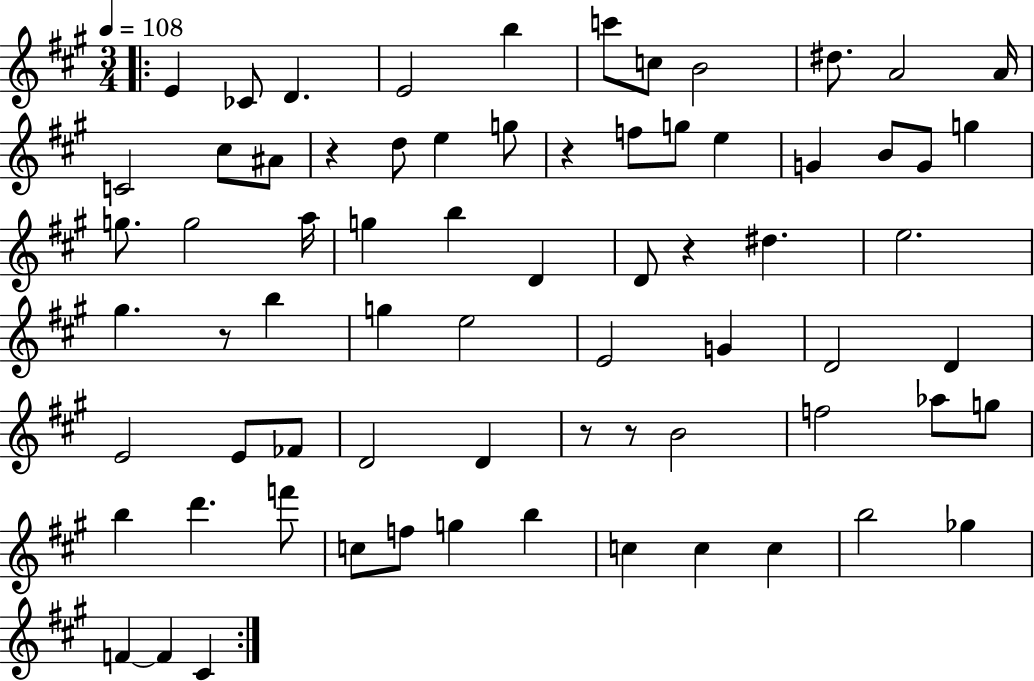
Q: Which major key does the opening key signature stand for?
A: A major